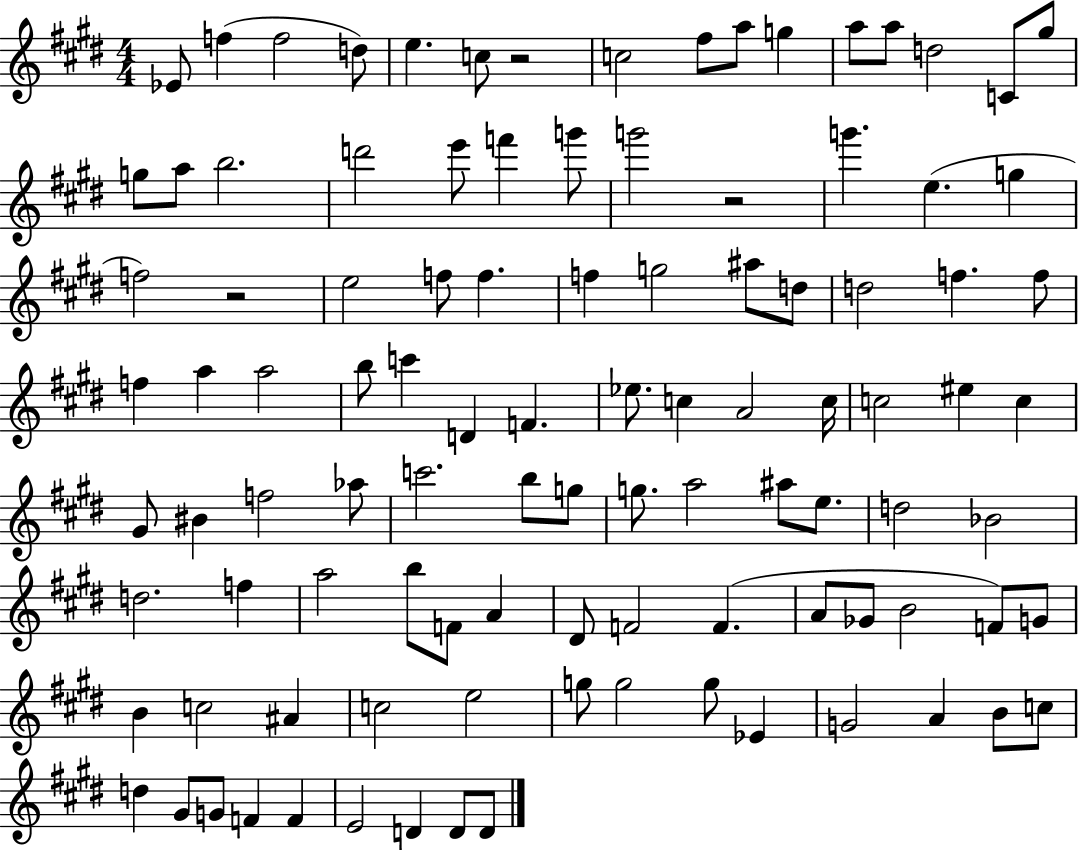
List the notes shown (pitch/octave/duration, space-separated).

Eb4/e F5/q F5/h D5/e E5/q. C5/e R/h C5/h F#5/e A5/e G5/q A5/e A5/e D5/h C4/e G#5/e G5/e A5/e B5/h. D6/h E6/e F6/q G6/e G6/h R/h G6/q. E5/q. G5/q F5/h R/h E5/h F5/e F5/q. F5/q G5/h A#5/e D5/e D5/h F5/q. F5/e F5/q A5/q A5/h B5/e C6/q D4/q F4/q. Eb5/e. C5/q A4/h C5/s C5/h E#5/q C5/q G#4/e B#4/q F5/h Ab5/e C6/h. B5/e G5/e G5/e. A5/h A#5/e E5/e. D5/h Bb4/h D5/h. F5/q A5/h B5/e F4/e A4/q D#4/e F4/h F4/q. A4/e Gb4/e B4/h F4/e G4/e B4/q C5/h A#4/q C5/h E5/h G5/e G5/h G5/e Eb4/q G4/h A4/q B4/e C5/e D5/q G#4/e G4/e F4/q F4/q E4/h D4/q D4/e D4/e